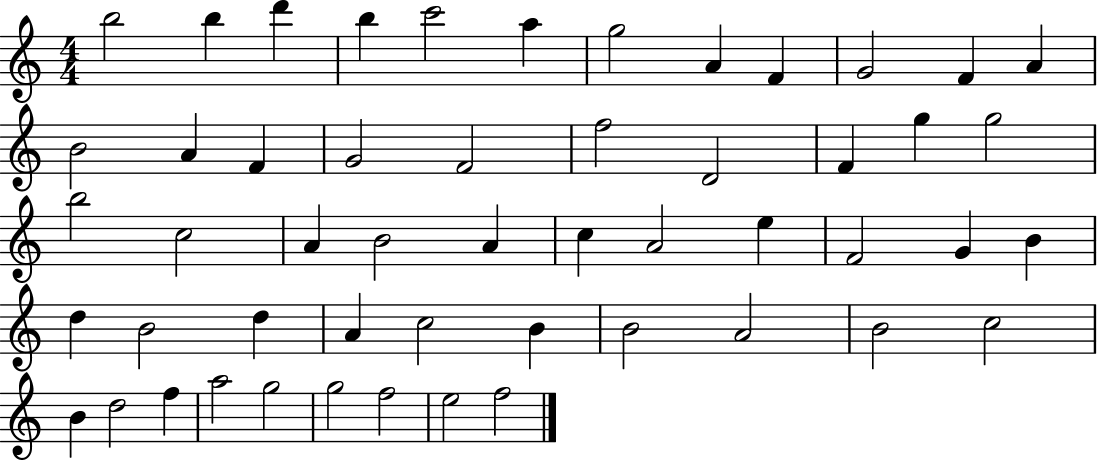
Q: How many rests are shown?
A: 0